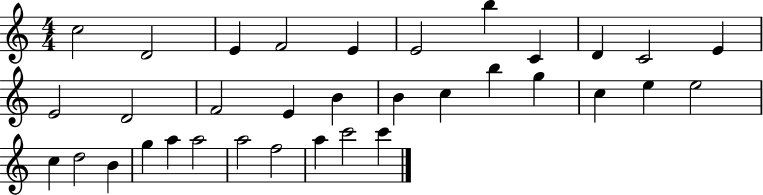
{
  \clef treble
  \numericTimeSignature
  \time 4/4
  \key c \major
  c''2 d'2 | e'4 f'2 e'4 | e'2 b''4 c'4 | d'4 c'2 e'4 | \break e'2 d'2 | f'2 e'4 b'4 | b'4 c''4 b''4 g''4 | c''4 e''4 e''2 | \break c''4 d''2 b'4 | g''4 a''4 a''2 | a''2 f''2 | a''4 c'''2 c'''4 | \break \bar "|."
}